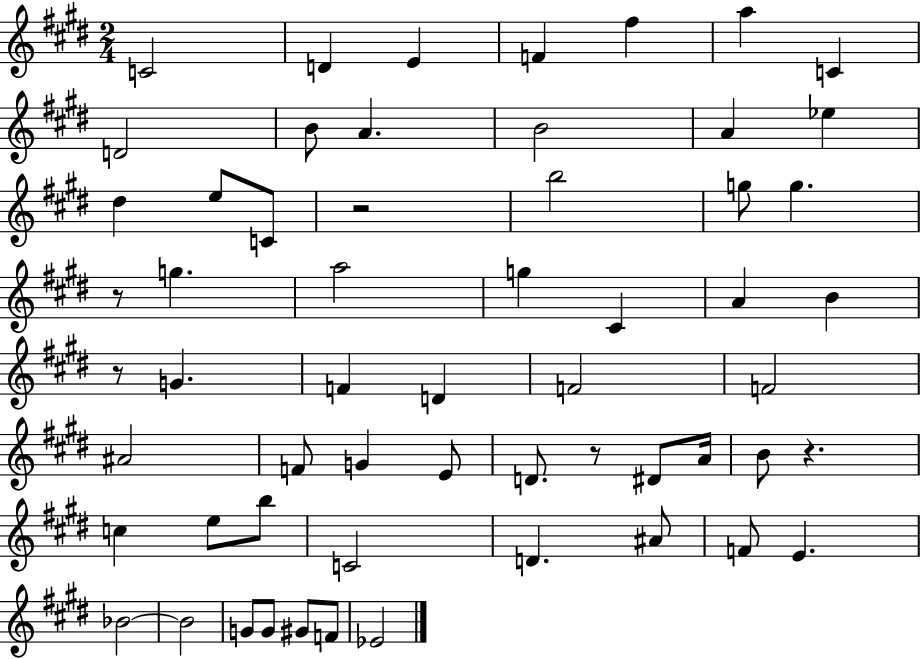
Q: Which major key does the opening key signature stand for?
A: E major